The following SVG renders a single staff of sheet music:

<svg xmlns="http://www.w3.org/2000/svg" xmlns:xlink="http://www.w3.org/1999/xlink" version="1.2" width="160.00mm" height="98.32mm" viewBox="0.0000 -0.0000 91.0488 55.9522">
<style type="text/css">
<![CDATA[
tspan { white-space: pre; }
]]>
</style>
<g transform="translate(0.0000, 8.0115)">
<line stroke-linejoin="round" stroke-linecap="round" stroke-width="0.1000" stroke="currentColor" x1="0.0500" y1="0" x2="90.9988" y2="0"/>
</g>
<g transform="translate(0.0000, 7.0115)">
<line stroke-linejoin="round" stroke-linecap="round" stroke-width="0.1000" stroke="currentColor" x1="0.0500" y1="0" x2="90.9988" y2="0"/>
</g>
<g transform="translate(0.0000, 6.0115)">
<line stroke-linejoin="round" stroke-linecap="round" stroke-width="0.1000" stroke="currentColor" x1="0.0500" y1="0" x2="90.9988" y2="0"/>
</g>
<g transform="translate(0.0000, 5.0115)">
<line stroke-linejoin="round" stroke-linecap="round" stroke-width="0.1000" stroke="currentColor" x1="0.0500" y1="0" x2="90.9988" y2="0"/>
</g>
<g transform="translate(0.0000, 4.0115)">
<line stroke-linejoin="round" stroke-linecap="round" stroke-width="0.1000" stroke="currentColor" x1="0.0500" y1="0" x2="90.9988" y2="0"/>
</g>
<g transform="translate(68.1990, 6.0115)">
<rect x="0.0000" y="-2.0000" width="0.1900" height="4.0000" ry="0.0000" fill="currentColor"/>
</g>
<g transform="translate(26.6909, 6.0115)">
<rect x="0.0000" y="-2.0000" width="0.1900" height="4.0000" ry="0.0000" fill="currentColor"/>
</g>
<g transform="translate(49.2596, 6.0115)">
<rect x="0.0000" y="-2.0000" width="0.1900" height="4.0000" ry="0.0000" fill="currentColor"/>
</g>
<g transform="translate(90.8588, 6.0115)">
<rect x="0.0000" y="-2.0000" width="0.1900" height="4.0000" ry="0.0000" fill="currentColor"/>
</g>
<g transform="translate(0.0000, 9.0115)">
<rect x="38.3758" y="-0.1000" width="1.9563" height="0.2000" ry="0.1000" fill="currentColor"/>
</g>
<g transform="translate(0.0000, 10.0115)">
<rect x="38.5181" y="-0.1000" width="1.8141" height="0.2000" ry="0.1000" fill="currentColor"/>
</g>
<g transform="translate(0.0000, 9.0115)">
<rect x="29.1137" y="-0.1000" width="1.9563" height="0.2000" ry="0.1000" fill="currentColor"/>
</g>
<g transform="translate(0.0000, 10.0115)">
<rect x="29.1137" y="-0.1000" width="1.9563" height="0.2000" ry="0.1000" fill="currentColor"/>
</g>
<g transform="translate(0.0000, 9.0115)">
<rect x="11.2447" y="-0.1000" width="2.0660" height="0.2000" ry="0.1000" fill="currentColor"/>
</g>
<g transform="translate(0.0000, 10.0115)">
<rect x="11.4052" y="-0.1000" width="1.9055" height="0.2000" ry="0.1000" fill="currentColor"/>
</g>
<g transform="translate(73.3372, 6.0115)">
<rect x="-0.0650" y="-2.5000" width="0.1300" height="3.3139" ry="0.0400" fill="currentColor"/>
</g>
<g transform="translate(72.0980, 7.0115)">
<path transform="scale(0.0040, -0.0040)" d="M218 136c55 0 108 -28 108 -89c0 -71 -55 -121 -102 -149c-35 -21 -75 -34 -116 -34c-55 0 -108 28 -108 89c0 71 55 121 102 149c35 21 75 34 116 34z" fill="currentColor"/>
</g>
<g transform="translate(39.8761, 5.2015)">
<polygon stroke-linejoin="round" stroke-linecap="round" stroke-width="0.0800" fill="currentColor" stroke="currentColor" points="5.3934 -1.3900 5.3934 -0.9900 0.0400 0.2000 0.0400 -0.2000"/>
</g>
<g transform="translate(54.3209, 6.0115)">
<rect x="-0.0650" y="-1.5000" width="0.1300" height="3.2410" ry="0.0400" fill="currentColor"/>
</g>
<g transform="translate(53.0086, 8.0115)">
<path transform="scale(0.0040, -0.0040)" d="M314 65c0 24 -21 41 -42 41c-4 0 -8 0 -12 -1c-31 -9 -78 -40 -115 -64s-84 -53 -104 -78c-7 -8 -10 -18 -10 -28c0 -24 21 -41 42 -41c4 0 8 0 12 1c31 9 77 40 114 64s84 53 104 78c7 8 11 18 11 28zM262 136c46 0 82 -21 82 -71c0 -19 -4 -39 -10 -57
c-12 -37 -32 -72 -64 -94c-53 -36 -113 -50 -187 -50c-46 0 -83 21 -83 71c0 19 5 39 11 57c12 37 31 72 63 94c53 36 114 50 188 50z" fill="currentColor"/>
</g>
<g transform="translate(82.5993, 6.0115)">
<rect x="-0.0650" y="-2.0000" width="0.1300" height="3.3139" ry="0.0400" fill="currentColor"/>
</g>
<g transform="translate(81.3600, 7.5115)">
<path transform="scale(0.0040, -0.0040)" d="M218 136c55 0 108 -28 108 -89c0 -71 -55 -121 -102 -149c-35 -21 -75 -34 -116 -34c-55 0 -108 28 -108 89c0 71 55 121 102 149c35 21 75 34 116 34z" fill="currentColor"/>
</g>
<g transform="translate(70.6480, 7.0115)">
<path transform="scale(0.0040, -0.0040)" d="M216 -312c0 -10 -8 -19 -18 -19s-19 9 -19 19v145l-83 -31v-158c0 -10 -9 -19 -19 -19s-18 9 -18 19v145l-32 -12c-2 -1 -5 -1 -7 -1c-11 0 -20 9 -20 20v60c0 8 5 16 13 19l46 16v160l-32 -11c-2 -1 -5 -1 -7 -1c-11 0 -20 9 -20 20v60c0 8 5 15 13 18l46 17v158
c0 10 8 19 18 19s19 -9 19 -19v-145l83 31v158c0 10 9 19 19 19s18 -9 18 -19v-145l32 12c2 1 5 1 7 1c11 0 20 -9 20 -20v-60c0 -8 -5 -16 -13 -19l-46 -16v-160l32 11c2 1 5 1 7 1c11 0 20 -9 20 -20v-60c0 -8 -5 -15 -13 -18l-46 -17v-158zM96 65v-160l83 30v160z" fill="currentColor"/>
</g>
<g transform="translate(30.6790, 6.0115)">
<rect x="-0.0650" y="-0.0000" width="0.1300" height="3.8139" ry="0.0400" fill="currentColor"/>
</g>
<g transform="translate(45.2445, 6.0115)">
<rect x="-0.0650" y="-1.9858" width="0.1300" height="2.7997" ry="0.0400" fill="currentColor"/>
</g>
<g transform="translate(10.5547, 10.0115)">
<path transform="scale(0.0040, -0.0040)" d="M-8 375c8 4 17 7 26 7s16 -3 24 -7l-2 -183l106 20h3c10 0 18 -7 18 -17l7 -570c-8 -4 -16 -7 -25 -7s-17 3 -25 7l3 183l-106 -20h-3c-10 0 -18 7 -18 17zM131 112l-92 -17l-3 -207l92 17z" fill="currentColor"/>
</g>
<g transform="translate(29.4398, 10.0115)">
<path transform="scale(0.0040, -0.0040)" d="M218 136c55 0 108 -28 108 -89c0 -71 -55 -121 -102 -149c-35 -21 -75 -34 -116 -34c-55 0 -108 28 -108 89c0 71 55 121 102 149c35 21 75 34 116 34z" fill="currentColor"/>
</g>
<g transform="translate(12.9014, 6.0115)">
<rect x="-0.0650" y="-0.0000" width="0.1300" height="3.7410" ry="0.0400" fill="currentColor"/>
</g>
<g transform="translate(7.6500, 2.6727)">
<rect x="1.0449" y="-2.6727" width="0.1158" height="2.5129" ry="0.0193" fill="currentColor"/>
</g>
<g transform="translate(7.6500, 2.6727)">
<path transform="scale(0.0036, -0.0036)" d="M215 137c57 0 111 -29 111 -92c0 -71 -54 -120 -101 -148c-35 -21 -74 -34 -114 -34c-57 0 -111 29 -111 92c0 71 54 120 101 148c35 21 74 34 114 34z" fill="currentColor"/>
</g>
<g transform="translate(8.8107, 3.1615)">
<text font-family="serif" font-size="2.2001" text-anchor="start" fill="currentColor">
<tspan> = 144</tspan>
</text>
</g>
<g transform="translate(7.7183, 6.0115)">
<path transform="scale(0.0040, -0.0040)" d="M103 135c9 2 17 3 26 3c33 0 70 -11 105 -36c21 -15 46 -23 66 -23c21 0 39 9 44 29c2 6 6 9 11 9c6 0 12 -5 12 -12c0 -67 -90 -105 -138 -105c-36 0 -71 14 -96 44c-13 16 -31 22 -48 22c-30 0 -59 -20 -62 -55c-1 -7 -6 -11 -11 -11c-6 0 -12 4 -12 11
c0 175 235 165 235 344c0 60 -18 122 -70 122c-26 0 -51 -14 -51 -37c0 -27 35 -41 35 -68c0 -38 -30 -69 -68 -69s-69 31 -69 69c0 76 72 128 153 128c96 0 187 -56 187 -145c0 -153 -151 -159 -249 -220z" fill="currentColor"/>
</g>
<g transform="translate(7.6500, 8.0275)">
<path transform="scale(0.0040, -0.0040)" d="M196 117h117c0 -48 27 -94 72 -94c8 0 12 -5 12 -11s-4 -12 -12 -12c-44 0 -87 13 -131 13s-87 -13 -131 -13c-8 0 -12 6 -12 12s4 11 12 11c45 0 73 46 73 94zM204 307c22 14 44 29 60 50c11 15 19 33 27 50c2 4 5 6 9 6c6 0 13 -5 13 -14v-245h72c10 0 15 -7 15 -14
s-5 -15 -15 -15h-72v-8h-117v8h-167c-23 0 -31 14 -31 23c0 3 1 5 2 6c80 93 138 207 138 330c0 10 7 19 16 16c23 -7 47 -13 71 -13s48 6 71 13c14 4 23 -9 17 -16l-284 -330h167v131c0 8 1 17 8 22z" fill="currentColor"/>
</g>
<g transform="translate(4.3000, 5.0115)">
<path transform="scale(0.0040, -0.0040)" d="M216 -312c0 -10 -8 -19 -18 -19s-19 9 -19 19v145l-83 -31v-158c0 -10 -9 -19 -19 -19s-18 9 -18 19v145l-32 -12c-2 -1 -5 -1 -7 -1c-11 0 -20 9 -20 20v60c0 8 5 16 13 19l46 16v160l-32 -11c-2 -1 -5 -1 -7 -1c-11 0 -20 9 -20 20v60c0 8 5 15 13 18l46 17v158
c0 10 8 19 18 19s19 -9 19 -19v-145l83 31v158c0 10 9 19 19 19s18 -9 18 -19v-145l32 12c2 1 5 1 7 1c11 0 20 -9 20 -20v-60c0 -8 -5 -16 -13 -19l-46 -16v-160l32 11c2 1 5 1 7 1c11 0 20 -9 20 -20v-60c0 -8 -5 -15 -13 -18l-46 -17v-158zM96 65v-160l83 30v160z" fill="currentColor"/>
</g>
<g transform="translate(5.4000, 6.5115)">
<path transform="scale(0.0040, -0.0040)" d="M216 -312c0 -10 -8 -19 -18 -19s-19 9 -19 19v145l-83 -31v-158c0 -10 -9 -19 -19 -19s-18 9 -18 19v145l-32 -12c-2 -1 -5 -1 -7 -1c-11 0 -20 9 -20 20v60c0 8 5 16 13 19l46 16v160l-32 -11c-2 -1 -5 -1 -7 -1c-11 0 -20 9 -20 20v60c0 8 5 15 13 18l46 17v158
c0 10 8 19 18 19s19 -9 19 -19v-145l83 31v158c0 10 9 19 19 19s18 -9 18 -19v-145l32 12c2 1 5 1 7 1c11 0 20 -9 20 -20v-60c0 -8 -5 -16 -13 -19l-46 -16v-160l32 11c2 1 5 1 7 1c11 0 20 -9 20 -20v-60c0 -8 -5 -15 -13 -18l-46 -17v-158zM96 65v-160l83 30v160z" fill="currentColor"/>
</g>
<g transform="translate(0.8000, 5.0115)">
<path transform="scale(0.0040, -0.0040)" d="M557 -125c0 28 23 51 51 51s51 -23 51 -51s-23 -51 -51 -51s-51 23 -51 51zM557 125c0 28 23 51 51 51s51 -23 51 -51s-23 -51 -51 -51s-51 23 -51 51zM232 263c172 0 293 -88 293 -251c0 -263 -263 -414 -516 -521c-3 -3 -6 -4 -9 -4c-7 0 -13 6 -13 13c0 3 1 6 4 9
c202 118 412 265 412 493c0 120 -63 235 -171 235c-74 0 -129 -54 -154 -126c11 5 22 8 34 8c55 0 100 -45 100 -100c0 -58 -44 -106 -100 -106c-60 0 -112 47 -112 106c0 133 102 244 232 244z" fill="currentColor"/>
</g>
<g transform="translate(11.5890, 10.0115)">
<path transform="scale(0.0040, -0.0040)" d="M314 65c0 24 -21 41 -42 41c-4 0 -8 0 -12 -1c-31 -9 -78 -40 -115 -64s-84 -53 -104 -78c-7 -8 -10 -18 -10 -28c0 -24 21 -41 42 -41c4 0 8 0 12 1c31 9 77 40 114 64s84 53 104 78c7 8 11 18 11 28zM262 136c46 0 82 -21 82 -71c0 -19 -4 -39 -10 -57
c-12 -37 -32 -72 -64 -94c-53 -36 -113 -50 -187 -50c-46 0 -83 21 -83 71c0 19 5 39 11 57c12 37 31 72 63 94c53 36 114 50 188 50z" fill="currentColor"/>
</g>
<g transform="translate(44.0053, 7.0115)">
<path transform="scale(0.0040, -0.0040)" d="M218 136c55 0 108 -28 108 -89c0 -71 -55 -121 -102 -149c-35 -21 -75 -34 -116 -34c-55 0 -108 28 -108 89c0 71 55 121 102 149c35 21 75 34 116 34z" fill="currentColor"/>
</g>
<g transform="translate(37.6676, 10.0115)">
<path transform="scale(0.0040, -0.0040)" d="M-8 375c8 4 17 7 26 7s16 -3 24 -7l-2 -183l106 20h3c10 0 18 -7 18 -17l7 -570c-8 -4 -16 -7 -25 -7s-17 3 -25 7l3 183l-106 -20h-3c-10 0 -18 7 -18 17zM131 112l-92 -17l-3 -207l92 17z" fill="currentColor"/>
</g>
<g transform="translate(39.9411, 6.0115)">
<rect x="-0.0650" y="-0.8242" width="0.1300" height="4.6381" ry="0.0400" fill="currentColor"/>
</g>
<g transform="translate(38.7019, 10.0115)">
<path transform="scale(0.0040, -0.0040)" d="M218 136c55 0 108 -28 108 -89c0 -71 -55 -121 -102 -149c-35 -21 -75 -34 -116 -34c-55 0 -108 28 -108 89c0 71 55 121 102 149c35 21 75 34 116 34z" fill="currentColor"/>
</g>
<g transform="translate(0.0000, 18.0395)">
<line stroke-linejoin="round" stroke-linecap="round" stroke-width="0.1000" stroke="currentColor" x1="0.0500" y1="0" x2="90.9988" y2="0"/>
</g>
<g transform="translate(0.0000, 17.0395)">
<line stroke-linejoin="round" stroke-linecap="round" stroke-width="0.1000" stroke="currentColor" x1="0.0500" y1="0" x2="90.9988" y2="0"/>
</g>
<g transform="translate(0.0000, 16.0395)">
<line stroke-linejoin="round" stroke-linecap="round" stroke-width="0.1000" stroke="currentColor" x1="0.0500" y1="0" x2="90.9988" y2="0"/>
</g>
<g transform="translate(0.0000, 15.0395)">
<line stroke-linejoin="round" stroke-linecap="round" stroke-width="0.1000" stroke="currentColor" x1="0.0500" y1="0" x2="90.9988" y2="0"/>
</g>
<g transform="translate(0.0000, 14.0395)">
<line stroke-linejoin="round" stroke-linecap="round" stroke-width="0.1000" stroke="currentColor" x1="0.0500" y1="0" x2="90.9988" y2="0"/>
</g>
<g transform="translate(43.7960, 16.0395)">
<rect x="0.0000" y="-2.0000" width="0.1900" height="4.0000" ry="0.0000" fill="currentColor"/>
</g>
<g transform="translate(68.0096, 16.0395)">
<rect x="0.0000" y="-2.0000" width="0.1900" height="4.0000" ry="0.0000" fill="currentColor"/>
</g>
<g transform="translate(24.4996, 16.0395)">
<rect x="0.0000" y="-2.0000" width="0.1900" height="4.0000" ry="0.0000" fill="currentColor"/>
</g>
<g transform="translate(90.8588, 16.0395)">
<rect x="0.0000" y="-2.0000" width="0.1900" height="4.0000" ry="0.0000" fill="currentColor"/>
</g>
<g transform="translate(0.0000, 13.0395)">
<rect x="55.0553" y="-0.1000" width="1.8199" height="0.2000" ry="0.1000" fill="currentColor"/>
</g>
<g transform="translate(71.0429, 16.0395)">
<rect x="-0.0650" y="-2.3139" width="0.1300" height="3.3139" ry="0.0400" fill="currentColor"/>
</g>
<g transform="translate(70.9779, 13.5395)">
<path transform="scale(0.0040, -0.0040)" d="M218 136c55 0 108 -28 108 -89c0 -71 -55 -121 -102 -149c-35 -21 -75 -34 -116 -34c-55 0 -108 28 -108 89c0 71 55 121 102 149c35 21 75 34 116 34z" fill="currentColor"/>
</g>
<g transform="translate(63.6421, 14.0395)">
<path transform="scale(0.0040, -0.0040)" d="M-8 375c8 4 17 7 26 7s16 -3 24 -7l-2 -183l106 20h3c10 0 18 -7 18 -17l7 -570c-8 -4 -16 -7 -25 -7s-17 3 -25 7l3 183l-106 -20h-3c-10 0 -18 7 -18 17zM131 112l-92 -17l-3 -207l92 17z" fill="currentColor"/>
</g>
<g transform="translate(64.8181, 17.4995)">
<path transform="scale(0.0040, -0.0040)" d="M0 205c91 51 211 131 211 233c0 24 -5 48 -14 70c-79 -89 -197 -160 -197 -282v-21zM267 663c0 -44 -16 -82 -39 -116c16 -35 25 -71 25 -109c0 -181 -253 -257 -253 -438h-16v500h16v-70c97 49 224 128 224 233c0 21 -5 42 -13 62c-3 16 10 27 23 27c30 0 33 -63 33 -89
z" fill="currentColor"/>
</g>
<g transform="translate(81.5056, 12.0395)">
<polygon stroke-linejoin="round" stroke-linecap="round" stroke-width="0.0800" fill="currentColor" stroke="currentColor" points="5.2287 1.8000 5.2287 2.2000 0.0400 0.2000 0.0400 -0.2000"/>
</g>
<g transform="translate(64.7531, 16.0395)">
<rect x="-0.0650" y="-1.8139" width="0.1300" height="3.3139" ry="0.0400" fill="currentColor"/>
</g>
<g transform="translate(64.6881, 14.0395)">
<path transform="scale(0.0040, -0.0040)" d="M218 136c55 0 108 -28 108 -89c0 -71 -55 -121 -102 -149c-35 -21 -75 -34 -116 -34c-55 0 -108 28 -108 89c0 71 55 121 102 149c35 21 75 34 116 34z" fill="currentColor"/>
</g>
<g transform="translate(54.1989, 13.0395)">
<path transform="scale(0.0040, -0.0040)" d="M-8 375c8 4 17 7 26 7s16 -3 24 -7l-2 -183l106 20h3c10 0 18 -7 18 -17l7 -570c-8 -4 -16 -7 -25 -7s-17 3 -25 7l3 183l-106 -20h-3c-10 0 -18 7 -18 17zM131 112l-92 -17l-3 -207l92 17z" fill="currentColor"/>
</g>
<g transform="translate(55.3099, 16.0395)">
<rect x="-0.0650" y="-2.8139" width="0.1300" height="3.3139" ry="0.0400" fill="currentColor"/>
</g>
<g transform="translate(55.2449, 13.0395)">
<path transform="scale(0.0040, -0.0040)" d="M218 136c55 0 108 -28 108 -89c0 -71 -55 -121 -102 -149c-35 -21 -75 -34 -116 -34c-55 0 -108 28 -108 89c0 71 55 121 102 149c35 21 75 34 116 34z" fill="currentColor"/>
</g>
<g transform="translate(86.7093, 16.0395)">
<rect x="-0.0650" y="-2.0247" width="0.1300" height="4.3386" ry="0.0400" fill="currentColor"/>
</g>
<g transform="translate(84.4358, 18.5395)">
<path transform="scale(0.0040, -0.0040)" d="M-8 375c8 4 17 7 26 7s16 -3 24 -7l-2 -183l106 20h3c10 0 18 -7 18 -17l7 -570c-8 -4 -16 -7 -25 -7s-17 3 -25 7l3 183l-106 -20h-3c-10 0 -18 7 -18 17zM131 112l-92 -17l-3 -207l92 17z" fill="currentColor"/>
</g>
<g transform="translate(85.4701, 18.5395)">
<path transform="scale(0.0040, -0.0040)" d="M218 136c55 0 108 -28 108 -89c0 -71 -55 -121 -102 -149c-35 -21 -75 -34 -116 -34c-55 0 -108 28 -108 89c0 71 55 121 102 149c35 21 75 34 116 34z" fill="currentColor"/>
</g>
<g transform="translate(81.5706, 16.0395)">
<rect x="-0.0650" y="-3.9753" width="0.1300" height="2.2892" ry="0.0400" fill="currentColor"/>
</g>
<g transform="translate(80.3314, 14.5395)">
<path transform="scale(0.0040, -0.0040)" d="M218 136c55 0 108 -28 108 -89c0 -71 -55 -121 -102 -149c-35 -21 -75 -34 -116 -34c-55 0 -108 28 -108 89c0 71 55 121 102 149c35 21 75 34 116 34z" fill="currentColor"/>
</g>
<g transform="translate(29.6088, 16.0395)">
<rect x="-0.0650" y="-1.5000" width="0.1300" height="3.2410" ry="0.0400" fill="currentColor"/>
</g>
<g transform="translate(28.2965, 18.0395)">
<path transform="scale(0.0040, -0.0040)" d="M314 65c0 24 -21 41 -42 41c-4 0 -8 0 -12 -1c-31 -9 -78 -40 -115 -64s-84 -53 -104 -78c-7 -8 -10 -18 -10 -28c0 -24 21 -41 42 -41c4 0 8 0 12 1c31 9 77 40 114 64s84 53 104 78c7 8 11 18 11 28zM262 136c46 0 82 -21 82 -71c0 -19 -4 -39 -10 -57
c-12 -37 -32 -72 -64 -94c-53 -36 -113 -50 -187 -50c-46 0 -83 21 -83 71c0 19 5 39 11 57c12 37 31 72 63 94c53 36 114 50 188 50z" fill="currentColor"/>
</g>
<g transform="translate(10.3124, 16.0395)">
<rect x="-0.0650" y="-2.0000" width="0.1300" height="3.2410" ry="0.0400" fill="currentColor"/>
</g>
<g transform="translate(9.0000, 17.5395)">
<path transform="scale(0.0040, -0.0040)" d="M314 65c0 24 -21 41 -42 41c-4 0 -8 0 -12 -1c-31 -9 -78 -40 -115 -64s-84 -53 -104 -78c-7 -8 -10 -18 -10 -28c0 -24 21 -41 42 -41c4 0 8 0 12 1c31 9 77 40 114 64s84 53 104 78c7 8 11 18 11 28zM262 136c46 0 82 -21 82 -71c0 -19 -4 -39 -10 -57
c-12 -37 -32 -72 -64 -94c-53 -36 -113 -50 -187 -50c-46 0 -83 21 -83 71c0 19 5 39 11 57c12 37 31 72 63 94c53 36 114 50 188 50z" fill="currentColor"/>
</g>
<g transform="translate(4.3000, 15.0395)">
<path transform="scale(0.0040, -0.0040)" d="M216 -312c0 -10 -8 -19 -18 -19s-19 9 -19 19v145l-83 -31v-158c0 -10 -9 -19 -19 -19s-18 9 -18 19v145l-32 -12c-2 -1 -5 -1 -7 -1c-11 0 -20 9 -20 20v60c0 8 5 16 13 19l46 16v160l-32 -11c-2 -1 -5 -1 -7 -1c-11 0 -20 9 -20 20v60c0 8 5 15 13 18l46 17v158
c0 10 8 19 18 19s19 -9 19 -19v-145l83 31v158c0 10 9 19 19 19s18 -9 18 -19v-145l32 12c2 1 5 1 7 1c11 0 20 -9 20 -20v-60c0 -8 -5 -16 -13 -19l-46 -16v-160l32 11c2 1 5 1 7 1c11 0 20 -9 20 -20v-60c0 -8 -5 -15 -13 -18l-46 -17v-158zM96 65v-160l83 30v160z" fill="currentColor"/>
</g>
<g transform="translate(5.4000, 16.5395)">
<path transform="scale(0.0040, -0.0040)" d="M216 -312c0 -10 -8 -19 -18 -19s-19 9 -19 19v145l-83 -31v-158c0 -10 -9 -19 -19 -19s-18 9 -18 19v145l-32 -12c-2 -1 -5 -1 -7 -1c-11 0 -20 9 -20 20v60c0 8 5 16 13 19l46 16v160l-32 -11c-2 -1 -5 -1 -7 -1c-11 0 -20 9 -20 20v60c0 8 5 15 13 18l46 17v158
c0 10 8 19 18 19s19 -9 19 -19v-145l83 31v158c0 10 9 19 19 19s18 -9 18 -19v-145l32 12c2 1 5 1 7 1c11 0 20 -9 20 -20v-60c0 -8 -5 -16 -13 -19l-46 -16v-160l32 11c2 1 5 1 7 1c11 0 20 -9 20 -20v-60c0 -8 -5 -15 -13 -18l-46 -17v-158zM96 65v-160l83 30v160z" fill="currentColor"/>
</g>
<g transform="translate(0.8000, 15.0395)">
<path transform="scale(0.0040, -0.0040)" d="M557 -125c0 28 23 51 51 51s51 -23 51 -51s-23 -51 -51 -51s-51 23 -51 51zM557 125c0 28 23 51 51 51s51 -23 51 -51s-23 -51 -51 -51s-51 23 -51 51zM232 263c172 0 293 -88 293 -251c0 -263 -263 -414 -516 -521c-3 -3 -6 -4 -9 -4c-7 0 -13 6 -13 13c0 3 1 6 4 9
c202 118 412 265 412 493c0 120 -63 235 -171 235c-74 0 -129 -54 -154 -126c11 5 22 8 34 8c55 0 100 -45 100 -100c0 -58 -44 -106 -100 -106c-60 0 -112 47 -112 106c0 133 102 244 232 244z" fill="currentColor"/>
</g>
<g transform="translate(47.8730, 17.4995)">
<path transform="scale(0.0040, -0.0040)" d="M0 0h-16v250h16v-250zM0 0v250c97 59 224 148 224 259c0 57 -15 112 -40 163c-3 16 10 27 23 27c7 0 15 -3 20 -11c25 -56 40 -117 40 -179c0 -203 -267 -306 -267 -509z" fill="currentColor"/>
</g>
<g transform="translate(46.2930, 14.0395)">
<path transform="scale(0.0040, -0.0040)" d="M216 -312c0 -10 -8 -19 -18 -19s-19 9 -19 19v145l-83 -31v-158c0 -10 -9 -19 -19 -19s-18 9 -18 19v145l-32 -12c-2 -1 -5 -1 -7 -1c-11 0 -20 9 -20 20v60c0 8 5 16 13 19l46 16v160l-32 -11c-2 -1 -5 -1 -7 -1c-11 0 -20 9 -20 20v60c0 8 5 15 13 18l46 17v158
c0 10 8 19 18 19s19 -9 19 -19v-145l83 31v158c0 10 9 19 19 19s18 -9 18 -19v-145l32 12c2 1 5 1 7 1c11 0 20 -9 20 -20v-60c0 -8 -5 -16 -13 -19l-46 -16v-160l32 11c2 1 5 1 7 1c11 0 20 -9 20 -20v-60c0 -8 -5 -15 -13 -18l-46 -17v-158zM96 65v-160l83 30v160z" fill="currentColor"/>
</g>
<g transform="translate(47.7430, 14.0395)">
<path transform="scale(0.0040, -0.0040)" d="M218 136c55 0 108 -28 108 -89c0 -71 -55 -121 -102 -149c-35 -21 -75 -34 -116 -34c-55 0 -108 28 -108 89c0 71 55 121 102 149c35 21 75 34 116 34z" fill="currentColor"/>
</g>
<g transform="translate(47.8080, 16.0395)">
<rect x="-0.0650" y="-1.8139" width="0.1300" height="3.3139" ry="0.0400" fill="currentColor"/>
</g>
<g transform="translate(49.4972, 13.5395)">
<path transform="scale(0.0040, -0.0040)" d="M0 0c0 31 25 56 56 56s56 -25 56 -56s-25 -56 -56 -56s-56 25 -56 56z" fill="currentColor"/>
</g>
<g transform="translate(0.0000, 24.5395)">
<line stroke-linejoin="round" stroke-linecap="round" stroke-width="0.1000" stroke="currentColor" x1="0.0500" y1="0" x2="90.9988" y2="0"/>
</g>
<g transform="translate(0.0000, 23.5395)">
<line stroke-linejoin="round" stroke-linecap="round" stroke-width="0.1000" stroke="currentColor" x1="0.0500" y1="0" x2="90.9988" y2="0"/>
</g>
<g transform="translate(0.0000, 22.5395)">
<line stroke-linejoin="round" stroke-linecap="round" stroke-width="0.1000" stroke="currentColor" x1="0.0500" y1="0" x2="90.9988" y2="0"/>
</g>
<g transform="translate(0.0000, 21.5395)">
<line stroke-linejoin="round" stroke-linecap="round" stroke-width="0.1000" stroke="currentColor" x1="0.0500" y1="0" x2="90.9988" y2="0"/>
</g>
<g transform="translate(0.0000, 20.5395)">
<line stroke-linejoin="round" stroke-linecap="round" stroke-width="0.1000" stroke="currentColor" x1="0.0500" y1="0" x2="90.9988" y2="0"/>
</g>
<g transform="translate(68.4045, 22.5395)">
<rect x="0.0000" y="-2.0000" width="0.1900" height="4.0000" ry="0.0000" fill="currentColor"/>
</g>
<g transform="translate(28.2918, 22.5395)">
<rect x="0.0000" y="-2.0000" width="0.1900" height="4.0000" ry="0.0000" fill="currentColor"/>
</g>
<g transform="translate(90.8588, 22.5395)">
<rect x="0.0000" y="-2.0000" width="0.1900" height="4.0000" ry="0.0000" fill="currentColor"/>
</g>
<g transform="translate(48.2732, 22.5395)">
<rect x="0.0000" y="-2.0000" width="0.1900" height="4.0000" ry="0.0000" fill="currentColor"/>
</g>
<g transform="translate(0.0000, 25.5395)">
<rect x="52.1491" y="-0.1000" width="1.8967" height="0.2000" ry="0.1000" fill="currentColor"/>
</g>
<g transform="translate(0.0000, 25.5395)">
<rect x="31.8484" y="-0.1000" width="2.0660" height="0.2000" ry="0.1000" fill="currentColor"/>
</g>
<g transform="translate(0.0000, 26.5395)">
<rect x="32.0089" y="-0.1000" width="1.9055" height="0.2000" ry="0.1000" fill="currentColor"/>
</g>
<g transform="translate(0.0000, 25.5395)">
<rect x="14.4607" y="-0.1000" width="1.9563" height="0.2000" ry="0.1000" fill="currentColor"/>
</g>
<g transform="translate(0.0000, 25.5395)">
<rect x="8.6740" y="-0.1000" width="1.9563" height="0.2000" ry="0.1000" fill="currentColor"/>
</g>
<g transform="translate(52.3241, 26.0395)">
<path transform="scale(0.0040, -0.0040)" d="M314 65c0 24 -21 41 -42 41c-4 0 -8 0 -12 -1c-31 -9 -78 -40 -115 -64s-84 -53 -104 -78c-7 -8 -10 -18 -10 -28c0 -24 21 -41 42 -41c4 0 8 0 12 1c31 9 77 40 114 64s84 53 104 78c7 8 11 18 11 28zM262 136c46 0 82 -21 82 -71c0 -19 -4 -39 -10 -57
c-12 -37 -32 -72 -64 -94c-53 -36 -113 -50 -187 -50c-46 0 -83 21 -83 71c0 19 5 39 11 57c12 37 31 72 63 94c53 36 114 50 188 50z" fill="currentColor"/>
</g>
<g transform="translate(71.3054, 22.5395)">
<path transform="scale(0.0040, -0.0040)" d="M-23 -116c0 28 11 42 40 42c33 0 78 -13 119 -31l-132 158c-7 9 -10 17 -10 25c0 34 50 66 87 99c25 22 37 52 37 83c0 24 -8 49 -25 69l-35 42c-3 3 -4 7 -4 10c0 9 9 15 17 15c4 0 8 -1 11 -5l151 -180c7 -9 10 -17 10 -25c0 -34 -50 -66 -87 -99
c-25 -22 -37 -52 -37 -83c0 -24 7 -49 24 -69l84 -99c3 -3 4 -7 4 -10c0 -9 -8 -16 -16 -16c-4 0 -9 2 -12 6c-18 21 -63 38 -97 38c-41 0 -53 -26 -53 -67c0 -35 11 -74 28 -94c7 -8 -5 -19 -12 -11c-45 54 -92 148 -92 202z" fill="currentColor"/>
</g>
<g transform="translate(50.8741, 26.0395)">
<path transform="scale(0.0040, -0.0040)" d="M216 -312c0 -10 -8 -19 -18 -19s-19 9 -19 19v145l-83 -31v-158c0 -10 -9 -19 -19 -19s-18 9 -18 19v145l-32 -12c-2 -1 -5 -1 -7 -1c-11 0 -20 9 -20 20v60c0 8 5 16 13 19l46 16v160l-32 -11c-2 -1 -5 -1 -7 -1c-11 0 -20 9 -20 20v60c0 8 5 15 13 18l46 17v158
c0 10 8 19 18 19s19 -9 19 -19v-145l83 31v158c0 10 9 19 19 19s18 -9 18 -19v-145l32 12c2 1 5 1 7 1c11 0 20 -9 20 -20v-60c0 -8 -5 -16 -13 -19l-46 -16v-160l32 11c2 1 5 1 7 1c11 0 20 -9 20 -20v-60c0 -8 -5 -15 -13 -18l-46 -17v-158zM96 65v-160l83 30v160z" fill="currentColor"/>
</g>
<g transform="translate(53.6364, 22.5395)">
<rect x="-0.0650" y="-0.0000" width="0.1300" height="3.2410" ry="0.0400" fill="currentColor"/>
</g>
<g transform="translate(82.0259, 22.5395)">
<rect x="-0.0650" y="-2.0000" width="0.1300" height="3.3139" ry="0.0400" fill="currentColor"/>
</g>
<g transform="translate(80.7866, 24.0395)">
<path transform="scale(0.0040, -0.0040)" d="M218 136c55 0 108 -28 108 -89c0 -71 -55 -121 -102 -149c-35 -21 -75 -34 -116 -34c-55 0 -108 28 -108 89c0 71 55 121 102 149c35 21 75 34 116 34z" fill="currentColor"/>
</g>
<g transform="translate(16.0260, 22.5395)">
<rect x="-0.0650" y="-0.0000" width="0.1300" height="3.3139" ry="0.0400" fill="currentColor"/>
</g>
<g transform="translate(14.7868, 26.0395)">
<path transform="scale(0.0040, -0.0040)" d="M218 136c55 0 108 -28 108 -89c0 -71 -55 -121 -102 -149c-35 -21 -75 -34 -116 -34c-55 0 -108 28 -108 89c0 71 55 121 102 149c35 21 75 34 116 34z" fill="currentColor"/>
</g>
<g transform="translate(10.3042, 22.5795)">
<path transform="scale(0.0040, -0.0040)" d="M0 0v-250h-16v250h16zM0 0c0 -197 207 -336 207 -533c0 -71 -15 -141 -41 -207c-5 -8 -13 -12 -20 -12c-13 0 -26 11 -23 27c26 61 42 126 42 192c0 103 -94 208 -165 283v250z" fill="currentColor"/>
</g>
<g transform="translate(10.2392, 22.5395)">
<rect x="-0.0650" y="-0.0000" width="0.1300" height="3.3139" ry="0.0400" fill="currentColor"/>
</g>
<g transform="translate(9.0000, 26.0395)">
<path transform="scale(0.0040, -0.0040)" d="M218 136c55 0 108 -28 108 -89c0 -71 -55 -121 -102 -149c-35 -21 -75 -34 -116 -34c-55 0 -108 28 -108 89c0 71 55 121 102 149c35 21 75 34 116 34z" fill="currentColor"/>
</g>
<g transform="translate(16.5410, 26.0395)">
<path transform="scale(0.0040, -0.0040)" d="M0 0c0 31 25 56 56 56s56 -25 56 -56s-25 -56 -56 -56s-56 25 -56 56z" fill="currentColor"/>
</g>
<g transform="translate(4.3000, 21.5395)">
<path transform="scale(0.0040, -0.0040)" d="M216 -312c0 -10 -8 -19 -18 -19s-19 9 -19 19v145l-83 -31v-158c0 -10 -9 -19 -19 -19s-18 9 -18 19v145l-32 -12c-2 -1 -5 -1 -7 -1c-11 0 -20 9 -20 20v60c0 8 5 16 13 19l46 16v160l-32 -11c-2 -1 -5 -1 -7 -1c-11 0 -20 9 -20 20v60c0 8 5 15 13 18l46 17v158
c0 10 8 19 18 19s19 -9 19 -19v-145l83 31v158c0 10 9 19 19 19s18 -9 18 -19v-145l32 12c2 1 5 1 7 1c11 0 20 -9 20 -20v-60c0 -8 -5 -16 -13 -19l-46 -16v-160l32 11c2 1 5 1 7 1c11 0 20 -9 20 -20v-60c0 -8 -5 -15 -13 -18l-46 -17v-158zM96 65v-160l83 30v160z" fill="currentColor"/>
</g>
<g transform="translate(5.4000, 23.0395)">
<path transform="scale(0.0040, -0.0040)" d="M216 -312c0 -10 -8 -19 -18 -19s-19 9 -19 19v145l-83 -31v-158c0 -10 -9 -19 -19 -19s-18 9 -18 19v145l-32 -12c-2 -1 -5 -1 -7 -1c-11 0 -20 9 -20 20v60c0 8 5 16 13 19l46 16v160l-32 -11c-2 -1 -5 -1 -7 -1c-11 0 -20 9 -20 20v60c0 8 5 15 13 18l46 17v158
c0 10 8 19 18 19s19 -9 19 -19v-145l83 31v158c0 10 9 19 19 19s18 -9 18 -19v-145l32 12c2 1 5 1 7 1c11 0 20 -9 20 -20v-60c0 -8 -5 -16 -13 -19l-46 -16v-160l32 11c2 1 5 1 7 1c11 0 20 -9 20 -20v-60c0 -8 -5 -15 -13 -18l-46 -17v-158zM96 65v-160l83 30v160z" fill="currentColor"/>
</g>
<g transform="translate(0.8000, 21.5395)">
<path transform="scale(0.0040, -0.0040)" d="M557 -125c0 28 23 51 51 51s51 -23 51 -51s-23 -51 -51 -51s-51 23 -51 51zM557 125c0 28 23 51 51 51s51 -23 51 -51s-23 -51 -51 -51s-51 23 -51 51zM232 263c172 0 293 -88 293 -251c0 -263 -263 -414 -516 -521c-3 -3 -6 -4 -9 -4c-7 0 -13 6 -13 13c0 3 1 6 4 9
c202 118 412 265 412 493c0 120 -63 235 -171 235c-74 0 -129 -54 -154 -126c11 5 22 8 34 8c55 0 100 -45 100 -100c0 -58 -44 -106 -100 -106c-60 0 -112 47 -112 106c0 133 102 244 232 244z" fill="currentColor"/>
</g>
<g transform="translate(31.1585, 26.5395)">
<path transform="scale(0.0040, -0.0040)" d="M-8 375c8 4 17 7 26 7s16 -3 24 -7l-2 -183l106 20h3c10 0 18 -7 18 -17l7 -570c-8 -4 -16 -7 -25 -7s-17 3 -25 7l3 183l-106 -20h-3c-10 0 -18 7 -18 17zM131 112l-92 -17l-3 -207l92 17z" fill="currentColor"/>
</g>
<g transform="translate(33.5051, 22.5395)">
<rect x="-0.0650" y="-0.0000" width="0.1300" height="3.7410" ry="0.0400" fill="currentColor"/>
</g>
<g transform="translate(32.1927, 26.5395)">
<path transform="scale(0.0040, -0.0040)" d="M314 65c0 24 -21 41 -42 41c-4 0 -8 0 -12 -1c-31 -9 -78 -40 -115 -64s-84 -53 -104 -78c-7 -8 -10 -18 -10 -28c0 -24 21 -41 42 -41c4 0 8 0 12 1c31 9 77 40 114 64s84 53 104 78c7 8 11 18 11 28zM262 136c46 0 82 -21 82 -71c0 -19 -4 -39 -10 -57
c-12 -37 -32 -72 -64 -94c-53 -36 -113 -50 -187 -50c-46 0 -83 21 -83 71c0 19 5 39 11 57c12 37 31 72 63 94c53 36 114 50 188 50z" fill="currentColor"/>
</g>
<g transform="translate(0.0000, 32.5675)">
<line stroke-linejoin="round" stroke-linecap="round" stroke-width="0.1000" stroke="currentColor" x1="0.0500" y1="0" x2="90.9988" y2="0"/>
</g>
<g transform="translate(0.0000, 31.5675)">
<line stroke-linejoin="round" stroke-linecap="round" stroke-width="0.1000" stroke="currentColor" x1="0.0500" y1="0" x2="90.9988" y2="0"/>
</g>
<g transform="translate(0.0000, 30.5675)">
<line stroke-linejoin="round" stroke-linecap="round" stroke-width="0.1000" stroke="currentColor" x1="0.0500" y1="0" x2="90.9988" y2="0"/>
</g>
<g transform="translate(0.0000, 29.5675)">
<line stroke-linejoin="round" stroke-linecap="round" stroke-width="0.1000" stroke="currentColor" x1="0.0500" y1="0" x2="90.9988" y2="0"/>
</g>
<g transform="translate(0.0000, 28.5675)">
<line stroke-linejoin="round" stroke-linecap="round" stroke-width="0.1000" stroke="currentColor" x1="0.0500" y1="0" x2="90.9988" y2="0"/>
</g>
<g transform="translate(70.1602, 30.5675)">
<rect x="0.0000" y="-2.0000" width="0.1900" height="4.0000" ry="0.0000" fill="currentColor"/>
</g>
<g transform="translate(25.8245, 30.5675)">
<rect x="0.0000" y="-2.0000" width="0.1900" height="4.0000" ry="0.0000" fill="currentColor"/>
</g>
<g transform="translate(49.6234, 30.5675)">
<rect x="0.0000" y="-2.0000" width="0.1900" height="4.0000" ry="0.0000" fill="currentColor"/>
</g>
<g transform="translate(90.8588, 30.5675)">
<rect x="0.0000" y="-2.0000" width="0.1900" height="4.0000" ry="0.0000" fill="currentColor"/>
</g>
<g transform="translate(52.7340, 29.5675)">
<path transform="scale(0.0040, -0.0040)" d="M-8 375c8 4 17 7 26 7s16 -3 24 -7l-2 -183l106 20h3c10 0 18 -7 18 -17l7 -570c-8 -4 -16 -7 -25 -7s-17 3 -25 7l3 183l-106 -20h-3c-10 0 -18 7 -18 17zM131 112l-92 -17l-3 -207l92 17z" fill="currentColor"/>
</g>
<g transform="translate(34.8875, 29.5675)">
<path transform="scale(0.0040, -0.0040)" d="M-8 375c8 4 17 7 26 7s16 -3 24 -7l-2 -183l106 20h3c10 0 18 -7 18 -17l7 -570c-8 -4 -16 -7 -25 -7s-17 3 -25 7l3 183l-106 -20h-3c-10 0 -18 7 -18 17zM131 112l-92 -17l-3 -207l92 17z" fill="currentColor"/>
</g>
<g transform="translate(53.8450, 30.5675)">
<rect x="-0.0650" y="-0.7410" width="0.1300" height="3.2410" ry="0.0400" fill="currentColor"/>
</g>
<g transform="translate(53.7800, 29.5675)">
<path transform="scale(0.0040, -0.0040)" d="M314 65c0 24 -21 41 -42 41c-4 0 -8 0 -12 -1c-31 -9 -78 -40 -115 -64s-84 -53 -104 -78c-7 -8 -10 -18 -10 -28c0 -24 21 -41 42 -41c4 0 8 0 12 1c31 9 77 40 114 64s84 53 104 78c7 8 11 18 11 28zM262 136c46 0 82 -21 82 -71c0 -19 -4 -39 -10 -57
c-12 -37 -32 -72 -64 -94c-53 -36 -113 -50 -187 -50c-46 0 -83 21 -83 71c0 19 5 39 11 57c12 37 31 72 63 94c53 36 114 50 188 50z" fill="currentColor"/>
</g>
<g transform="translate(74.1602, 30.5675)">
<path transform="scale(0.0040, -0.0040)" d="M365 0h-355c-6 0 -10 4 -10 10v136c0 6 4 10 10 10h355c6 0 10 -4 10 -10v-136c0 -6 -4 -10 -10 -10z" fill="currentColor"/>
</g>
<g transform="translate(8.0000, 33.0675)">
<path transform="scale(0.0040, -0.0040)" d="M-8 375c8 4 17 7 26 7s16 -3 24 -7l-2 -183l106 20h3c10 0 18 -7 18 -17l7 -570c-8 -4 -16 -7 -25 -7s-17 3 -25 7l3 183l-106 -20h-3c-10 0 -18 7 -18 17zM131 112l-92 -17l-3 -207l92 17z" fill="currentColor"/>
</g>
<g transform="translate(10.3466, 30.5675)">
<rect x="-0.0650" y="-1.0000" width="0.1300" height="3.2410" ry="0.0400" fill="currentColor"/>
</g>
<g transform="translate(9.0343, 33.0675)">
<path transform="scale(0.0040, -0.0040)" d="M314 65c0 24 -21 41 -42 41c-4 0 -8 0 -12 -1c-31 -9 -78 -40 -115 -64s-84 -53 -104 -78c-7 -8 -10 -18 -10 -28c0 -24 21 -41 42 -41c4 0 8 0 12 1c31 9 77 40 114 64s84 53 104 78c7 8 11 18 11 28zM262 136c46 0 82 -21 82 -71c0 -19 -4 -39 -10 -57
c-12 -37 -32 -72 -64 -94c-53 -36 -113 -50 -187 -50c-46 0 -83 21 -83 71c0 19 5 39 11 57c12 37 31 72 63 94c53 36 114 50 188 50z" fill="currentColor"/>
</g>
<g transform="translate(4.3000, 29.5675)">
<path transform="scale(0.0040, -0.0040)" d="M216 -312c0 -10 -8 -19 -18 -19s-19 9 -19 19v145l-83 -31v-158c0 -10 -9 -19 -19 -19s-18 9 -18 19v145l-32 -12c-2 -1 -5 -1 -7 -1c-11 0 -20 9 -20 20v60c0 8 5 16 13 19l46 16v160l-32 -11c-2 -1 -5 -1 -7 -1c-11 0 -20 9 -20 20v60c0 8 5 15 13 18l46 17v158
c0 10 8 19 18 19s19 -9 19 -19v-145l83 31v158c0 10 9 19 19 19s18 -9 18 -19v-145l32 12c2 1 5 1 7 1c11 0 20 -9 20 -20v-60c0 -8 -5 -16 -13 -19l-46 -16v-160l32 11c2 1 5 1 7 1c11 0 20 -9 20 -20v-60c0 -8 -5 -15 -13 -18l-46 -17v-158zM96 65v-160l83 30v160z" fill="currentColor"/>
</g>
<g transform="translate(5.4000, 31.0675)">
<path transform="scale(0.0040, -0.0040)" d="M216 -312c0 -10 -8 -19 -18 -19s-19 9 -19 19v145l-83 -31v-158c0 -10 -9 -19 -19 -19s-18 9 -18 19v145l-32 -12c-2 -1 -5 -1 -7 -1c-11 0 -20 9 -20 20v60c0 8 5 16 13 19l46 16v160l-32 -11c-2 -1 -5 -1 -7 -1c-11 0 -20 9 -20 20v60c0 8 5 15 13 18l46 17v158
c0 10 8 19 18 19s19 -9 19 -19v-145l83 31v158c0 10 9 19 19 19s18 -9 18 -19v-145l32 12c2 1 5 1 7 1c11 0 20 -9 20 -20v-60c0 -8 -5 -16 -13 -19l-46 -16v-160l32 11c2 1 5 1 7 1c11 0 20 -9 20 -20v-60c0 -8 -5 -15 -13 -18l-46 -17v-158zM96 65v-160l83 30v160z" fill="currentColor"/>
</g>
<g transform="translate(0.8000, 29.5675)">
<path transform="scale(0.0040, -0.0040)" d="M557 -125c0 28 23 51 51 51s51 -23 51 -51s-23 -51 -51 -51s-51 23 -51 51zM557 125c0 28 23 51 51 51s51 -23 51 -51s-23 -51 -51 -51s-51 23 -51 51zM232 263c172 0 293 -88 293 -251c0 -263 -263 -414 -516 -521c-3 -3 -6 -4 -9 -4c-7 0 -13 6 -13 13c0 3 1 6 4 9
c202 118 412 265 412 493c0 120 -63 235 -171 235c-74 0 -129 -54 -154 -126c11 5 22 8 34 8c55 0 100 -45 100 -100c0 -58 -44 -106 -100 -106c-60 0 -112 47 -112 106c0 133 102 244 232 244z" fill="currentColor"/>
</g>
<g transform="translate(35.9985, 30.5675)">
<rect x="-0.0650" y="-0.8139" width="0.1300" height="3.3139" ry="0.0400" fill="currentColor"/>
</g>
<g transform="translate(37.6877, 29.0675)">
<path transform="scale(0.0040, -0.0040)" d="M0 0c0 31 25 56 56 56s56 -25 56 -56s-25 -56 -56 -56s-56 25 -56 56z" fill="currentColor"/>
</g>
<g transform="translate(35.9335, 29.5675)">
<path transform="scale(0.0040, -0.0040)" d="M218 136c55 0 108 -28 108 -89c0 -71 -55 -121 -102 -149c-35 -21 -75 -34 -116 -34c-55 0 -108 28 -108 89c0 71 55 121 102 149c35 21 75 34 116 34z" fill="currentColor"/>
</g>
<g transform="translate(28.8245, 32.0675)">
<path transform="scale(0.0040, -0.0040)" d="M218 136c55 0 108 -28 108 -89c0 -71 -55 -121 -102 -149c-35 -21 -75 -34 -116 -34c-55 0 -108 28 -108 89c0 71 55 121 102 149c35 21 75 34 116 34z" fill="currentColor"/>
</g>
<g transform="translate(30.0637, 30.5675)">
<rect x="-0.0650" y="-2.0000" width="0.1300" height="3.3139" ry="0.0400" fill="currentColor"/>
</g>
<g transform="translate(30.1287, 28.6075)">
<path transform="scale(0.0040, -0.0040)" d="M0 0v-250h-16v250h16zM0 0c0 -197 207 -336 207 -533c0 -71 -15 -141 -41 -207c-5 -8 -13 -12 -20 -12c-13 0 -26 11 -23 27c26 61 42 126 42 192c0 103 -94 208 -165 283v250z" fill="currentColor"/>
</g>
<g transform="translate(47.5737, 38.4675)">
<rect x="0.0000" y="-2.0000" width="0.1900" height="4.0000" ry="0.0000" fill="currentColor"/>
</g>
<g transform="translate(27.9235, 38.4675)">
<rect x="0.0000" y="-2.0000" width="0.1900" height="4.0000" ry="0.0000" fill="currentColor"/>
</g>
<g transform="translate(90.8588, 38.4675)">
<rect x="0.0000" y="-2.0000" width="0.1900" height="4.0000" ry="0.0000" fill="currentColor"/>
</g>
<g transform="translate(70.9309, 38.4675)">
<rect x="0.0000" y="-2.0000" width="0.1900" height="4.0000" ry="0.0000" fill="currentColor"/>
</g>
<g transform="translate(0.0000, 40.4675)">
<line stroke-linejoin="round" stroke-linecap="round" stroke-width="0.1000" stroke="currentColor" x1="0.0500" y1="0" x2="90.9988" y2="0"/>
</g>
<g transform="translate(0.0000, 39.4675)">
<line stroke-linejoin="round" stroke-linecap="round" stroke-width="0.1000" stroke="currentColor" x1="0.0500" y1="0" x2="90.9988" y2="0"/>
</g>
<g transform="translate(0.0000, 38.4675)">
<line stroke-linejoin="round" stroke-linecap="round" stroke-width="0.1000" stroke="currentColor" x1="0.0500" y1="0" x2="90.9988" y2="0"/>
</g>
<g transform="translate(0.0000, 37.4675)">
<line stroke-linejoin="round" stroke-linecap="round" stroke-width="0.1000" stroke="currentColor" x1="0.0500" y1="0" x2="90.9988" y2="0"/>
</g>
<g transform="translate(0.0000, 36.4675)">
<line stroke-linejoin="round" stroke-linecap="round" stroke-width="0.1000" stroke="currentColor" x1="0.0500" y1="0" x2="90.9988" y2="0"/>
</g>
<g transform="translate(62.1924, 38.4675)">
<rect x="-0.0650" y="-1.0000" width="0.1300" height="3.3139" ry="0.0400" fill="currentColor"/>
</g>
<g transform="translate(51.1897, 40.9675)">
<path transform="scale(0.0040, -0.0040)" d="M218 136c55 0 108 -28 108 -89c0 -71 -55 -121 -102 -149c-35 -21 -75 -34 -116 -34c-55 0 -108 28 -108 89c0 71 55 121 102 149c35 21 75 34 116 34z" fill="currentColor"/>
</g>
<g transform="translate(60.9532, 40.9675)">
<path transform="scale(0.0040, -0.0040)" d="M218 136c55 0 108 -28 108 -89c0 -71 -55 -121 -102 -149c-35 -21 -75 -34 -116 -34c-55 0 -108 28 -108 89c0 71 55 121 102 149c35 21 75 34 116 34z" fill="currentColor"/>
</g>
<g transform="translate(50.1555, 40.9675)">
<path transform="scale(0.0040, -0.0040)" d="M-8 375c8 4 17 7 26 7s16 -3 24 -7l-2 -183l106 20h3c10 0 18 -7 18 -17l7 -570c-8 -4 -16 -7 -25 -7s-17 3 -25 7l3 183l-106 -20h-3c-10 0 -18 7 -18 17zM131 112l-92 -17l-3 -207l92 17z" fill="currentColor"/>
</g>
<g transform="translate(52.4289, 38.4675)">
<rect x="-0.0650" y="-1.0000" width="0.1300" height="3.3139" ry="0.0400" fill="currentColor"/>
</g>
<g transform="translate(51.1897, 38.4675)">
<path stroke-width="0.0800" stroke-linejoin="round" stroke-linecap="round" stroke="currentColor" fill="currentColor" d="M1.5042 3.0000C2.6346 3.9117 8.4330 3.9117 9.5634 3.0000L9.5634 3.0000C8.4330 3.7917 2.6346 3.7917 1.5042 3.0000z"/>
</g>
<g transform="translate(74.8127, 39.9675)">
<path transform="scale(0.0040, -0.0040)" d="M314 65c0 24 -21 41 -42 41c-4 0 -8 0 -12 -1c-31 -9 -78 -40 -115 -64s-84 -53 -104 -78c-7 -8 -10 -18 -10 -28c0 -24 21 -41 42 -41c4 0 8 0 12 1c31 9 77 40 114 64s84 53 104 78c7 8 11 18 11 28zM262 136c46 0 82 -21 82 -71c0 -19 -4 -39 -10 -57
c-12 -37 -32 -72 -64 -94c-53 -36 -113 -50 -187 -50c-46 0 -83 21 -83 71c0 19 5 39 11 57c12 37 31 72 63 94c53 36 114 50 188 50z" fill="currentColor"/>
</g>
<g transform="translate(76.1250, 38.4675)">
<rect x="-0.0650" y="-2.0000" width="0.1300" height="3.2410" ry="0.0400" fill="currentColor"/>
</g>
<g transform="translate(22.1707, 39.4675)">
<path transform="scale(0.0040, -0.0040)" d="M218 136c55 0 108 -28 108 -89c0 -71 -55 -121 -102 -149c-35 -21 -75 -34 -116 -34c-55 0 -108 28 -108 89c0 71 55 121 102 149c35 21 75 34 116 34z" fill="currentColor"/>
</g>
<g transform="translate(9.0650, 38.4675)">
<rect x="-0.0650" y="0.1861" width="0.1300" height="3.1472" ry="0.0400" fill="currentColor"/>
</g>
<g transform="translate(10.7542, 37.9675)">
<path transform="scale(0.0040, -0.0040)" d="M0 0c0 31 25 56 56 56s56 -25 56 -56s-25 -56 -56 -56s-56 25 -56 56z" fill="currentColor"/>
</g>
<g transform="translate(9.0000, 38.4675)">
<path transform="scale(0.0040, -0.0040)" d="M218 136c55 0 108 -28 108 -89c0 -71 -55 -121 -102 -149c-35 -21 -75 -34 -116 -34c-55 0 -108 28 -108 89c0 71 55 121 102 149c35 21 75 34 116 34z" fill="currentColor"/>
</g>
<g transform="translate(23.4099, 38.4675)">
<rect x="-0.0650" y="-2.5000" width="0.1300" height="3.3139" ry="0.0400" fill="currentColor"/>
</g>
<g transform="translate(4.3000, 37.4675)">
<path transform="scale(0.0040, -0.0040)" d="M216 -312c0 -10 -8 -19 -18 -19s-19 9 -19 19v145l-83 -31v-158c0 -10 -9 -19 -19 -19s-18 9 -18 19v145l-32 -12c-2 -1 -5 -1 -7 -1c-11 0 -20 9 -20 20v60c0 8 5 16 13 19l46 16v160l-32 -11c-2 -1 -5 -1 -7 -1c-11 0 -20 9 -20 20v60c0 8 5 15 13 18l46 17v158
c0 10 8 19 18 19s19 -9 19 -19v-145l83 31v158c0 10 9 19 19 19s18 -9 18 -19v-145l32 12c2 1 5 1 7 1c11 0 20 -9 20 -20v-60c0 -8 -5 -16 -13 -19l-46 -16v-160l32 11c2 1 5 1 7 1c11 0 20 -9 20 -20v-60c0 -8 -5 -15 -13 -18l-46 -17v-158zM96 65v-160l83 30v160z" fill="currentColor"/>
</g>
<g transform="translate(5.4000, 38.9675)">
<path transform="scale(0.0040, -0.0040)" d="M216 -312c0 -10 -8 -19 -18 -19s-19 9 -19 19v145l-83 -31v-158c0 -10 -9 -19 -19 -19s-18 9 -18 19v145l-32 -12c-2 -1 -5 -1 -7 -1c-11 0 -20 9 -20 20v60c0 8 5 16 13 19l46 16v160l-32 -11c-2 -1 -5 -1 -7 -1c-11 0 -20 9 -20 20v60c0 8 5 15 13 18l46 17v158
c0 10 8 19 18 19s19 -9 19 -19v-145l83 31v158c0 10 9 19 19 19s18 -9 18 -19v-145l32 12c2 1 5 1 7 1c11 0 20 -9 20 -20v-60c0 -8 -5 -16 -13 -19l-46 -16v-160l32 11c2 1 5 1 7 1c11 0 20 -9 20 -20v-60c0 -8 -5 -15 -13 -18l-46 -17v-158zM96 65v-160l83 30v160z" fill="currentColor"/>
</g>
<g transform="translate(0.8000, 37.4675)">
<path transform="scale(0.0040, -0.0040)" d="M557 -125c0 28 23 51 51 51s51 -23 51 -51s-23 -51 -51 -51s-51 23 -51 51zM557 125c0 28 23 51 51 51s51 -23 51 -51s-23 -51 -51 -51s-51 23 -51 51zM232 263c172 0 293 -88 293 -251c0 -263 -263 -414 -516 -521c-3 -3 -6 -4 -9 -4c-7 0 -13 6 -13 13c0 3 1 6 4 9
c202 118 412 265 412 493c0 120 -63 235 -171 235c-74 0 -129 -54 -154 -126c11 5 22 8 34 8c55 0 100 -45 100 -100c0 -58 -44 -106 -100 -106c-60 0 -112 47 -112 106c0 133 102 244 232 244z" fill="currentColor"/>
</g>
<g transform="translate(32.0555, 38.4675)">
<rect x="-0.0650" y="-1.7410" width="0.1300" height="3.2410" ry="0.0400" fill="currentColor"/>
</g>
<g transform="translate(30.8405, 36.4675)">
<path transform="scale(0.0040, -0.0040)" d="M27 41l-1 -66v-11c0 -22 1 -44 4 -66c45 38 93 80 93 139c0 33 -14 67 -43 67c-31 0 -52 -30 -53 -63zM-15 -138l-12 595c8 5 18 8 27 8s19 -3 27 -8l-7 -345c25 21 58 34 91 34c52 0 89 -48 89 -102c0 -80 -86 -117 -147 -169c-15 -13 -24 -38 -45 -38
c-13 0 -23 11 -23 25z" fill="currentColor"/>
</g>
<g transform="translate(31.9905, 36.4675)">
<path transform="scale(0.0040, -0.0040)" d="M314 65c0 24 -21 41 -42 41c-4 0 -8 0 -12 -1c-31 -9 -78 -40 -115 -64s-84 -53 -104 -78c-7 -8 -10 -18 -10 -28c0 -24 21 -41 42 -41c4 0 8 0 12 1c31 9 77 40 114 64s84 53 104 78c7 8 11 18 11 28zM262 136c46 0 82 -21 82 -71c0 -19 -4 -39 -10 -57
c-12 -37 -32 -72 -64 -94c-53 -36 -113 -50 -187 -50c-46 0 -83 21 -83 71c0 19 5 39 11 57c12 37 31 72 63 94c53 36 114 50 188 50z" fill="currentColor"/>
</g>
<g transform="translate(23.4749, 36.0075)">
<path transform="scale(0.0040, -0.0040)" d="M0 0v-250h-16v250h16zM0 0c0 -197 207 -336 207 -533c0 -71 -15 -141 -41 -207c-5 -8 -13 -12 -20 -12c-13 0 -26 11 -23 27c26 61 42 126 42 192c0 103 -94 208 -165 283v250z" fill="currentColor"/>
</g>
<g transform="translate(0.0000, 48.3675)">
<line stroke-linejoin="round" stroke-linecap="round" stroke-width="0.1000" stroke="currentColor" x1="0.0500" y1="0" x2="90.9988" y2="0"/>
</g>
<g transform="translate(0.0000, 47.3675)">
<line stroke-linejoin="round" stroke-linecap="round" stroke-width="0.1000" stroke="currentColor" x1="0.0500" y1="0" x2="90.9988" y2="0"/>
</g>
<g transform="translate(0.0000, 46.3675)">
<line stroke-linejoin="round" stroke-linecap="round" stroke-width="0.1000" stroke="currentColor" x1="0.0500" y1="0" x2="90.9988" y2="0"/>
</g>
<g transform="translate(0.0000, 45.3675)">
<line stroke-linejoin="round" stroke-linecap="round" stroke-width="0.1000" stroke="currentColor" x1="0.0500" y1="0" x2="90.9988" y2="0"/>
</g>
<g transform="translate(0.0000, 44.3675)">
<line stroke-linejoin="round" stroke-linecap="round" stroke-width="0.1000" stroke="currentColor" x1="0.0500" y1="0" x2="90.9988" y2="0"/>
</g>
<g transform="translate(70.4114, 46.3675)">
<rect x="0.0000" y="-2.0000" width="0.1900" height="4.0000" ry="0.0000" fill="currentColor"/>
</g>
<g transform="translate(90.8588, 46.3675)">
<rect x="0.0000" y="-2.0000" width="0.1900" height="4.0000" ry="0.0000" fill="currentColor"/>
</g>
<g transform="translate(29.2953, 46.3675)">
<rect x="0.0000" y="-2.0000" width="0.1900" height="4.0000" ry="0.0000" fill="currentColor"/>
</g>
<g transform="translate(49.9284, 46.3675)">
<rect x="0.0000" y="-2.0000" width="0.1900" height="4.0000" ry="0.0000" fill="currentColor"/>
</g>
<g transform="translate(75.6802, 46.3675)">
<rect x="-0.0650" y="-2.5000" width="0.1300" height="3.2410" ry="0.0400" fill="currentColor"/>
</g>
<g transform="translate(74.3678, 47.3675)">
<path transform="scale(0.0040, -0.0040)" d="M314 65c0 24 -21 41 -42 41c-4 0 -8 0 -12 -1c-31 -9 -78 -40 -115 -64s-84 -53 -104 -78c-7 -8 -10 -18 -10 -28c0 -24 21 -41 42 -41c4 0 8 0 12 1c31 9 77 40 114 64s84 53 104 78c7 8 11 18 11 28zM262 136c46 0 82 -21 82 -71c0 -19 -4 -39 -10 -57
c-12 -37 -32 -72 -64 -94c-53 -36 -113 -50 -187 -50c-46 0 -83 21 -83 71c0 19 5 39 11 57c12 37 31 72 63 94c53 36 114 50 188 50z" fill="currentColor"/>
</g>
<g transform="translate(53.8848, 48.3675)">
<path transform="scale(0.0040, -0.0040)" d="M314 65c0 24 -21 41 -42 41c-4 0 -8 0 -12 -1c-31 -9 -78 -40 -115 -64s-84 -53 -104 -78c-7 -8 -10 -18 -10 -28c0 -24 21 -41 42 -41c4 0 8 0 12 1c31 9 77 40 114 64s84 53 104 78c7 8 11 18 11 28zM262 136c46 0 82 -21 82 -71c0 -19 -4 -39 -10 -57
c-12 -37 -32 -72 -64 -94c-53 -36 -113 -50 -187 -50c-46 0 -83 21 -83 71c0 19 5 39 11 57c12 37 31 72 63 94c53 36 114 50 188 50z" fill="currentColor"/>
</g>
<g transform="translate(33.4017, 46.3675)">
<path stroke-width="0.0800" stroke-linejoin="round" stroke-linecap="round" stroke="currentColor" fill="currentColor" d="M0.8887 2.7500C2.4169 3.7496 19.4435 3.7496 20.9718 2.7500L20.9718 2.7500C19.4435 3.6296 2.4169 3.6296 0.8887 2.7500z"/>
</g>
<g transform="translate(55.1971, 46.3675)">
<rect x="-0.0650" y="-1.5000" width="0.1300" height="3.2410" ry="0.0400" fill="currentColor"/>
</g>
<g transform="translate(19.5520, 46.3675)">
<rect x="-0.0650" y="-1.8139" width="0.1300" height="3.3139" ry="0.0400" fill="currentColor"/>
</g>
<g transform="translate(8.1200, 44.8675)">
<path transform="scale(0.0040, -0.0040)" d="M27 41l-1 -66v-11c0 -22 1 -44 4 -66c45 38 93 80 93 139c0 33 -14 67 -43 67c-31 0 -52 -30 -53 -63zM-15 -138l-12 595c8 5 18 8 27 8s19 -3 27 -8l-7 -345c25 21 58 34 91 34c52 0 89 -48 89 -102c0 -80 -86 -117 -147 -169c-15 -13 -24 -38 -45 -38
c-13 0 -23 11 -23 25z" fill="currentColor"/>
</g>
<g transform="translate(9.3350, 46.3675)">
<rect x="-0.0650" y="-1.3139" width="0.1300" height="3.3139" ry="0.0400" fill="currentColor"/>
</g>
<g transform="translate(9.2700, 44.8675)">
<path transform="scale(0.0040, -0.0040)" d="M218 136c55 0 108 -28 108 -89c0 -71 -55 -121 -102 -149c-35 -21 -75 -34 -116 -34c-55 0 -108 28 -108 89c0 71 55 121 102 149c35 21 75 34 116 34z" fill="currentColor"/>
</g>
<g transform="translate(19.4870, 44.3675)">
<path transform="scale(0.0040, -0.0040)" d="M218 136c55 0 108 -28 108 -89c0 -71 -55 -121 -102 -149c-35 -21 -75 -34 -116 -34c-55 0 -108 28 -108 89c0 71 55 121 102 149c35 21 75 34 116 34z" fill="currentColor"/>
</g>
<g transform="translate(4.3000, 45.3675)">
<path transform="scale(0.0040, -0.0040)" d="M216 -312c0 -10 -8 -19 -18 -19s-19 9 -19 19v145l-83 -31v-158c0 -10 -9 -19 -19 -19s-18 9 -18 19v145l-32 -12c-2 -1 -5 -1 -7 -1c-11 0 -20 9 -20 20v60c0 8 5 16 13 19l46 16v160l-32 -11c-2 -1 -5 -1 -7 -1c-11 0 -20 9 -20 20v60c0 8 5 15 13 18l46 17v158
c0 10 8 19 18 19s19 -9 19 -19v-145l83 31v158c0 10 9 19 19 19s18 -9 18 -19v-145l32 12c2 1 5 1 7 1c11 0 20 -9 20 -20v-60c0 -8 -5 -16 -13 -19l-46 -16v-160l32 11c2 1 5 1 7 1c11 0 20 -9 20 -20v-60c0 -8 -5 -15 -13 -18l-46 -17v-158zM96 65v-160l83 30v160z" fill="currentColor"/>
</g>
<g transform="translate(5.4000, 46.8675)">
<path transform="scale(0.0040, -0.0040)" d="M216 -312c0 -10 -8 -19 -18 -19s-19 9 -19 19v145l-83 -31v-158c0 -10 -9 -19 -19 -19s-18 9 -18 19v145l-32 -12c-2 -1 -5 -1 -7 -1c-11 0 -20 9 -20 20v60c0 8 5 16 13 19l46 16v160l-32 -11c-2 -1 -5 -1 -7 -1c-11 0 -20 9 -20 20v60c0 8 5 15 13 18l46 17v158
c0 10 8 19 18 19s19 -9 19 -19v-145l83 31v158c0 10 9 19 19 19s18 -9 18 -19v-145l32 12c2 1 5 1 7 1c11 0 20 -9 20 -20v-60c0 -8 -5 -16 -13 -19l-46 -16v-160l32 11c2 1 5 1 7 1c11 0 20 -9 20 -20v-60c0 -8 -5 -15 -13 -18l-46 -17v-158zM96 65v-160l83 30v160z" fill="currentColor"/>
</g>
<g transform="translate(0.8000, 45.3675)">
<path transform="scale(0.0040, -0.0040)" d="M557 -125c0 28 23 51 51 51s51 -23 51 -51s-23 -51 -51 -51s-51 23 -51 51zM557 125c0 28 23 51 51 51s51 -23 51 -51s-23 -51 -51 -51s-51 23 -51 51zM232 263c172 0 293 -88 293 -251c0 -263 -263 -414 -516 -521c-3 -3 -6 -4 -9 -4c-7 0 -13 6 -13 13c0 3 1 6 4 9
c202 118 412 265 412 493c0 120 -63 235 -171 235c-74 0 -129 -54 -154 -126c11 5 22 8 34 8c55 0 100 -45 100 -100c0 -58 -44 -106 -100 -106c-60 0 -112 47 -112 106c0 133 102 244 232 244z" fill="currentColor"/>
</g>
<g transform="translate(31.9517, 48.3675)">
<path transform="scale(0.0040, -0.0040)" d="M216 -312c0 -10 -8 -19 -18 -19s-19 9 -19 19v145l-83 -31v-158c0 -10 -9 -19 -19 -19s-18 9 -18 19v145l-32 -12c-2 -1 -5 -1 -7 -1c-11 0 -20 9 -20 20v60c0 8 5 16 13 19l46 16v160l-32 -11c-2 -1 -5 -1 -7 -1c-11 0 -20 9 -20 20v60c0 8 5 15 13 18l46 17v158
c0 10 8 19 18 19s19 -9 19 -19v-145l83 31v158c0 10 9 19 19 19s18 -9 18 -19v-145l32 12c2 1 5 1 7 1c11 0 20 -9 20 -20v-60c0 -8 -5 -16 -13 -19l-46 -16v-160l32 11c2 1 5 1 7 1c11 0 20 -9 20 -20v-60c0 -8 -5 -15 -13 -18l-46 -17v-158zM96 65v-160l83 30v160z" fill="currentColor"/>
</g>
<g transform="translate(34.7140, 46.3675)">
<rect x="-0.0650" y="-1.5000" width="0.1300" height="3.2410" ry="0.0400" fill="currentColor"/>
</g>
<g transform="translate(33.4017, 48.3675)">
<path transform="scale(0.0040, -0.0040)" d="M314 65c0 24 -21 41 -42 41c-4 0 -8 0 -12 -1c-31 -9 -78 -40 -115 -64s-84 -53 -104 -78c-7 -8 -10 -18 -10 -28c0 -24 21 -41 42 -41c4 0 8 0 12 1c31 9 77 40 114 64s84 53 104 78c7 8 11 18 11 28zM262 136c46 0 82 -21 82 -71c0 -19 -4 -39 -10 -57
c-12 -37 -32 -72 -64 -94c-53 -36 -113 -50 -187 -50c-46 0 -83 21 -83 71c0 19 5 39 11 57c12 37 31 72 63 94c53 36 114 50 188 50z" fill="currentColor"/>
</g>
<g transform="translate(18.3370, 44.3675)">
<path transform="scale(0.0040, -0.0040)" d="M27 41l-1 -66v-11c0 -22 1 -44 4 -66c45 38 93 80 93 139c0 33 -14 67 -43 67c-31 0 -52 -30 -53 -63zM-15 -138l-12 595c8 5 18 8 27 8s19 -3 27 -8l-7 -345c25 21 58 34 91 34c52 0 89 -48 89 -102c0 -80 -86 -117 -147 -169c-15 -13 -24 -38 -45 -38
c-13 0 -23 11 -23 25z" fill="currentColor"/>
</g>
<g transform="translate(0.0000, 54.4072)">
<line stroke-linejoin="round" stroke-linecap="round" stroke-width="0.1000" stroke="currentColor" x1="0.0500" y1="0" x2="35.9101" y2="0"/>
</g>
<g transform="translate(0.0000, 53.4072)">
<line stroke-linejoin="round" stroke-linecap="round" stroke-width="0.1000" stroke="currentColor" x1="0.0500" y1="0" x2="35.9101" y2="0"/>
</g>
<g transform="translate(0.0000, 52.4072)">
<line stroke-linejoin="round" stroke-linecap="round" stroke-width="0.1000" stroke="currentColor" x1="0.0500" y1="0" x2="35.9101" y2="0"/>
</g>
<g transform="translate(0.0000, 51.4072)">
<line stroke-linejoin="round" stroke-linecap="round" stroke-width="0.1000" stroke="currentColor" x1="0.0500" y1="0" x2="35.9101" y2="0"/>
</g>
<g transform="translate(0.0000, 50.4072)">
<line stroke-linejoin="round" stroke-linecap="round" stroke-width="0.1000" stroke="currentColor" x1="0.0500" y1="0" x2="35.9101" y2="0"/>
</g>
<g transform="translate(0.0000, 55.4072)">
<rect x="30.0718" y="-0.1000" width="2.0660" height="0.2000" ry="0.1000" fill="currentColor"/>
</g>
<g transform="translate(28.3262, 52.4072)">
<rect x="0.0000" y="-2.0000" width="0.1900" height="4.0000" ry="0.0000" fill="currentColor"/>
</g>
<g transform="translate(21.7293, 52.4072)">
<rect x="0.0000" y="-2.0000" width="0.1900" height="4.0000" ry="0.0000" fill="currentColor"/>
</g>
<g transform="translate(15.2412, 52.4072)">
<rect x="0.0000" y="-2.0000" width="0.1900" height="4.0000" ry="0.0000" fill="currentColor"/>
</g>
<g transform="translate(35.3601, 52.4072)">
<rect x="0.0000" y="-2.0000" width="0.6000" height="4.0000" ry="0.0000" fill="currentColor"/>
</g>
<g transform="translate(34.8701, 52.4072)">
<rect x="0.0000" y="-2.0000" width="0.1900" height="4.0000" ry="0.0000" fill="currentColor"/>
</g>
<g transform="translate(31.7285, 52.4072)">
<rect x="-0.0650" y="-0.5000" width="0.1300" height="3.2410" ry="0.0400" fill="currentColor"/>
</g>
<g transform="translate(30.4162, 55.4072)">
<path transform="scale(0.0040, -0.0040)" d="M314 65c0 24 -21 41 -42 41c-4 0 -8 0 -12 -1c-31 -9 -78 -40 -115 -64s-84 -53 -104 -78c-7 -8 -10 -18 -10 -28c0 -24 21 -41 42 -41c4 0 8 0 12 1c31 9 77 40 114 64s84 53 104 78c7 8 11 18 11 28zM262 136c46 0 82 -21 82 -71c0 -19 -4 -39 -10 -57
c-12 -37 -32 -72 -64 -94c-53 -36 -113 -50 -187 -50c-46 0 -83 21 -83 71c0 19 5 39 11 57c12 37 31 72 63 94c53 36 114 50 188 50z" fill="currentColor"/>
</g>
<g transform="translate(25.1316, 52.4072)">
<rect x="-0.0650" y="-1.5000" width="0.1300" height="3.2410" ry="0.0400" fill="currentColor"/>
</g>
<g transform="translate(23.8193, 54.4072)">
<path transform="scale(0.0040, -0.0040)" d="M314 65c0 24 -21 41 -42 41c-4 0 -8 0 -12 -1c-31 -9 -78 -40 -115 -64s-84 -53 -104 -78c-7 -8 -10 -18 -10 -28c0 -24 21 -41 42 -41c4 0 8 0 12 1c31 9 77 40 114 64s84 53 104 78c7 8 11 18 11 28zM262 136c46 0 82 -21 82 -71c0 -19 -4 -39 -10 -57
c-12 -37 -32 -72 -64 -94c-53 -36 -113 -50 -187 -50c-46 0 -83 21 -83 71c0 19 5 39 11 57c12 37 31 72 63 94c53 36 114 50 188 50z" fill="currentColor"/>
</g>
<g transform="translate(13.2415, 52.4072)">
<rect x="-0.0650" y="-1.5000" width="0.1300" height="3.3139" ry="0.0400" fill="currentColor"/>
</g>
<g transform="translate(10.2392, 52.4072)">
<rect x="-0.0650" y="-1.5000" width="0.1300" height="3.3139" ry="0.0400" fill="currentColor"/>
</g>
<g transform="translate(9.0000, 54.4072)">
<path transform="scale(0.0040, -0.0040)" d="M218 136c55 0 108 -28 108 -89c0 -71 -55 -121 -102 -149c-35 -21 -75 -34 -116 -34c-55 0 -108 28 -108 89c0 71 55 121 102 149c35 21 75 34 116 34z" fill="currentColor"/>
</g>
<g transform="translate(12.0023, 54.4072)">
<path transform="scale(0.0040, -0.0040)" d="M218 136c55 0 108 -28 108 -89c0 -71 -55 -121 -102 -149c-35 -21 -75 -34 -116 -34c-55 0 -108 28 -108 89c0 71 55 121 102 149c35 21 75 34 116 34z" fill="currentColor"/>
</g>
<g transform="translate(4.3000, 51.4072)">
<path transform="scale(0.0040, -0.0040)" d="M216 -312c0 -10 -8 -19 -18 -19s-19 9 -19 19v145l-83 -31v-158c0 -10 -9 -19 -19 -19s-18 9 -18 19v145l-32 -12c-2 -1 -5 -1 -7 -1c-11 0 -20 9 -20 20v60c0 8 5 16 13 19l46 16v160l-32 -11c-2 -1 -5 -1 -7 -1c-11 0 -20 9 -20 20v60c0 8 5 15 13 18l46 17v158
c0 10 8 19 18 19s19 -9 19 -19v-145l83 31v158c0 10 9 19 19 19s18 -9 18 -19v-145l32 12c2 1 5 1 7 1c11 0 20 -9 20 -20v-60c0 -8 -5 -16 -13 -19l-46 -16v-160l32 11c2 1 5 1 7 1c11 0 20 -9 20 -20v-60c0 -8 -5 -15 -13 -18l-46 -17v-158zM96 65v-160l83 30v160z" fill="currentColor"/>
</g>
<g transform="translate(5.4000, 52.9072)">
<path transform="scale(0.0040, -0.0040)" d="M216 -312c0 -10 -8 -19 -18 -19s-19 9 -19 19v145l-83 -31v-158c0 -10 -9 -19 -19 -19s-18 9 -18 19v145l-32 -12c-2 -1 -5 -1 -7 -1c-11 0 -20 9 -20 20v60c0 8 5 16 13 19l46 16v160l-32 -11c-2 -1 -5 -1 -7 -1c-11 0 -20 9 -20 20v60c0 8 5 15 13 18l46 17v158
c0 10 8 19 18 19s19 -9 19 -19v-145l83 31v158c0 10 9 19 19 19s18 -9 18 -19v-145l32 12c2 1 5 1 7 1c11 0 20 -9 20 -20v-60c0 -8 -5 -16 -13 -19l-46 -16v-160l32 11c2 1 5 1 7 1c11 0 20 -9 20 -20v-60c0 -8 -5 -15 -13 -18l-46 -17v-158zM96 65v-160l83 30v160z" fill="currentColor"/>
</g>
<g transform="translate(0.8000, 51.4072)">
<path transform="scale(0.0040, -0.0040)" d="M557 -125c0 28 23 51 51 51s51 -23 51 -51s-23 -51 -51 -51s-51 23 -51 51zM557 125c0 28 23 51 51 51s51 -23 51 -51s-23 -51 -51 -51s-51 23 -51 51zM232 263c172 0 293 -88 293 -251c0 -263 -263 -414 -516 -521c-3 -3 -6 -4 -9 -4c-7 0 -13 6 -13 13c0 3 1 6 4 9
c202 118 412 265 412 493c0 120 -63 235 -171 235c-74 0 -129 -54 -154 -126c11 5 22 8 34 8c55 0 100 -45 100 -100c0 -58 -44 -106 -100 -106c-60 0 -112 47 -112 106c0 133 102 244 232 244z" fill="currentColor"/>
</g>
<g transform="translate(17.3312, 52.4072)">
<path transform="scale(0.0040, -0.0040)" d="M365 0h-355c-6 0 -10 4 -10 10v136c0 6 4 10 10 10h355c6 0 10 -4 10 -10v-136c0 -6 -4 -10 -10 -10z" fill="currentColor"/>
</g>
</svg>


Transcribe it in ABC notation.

X:1
T:
M:2/4
L:1/8
Q:1/4=144
K:D clef=bass
=C,,4 | C,,2 =C,, B,, | G,,4 | ^B,,2 A,,2 |
A,,4 | G,,4 | ^A,3/2 =C2 =A,/2 | B,2 G, =F,, |
D,, D,,3 | =C,,4 | ^D,,4 | z2 A,,2 |
=F,,4 | A,, =F,3 | =F,4 | z4 |
D,3 B,, | _A,4 | =F,,2- =F,,2 | A,,4 |
_G,2 _A,2 | ^G,,4- | ^G,,4 | B,,4 |
G,,2 G,,2 | z4 | G,,4 | E,,4 |]